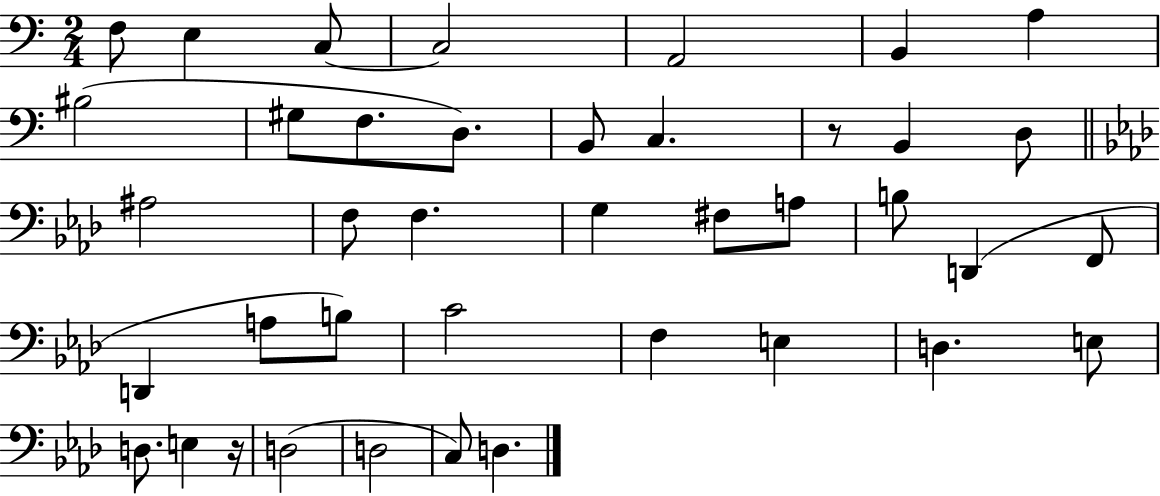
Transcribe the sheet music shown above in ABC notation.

X:1
T:
M:2/4
L:1/8
K:C clef=bass
F, E,2 C,- | C,4 | A,,4 | B,,2 A,2 |
(^B,4 | ^G, F,3/2 D,3/2) | B,, C,3 | z B,,2 D, ||
K:Ab clef=bass
^A,4 | F, F,3 | G,2 ^F, =A, | =B, (=D,,2 F,, |
=D,,2 =A, =B,) | C4 | F,2 =E,2 | =D,3 =E, |
=D,3/2 =E,2 z/2 | (=D,4 | =D,4 | C,) =D,3 |]